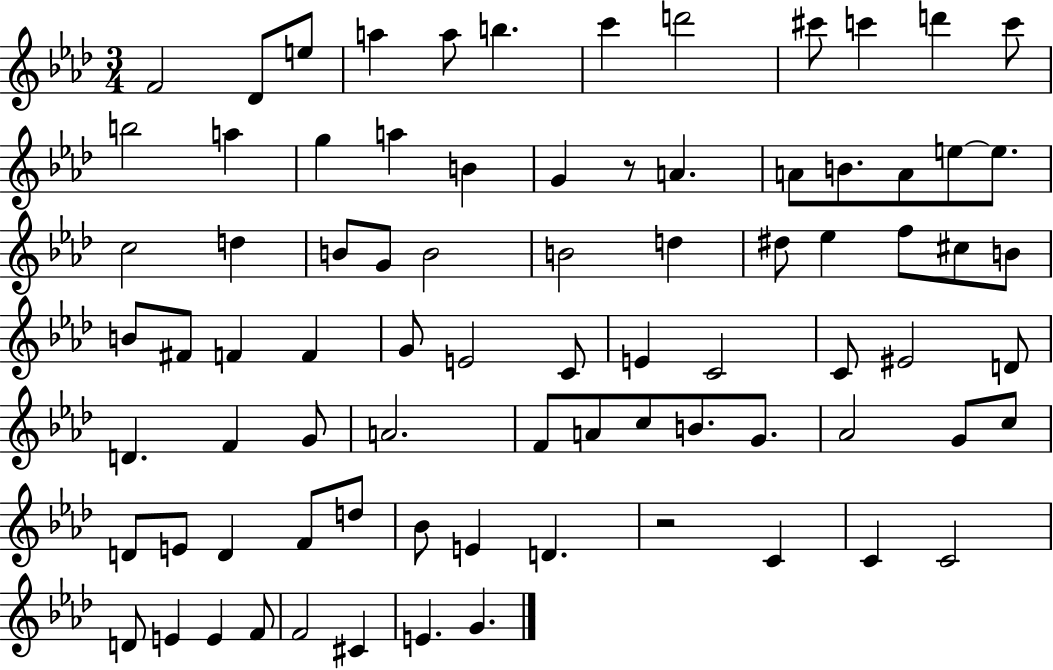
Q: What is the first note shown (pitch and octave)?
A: F4